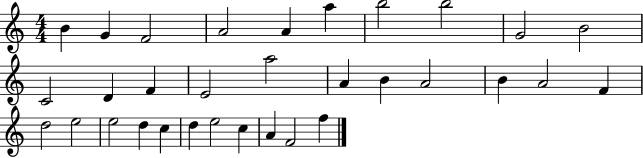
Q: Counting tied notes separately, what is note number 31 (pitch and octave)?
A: F4